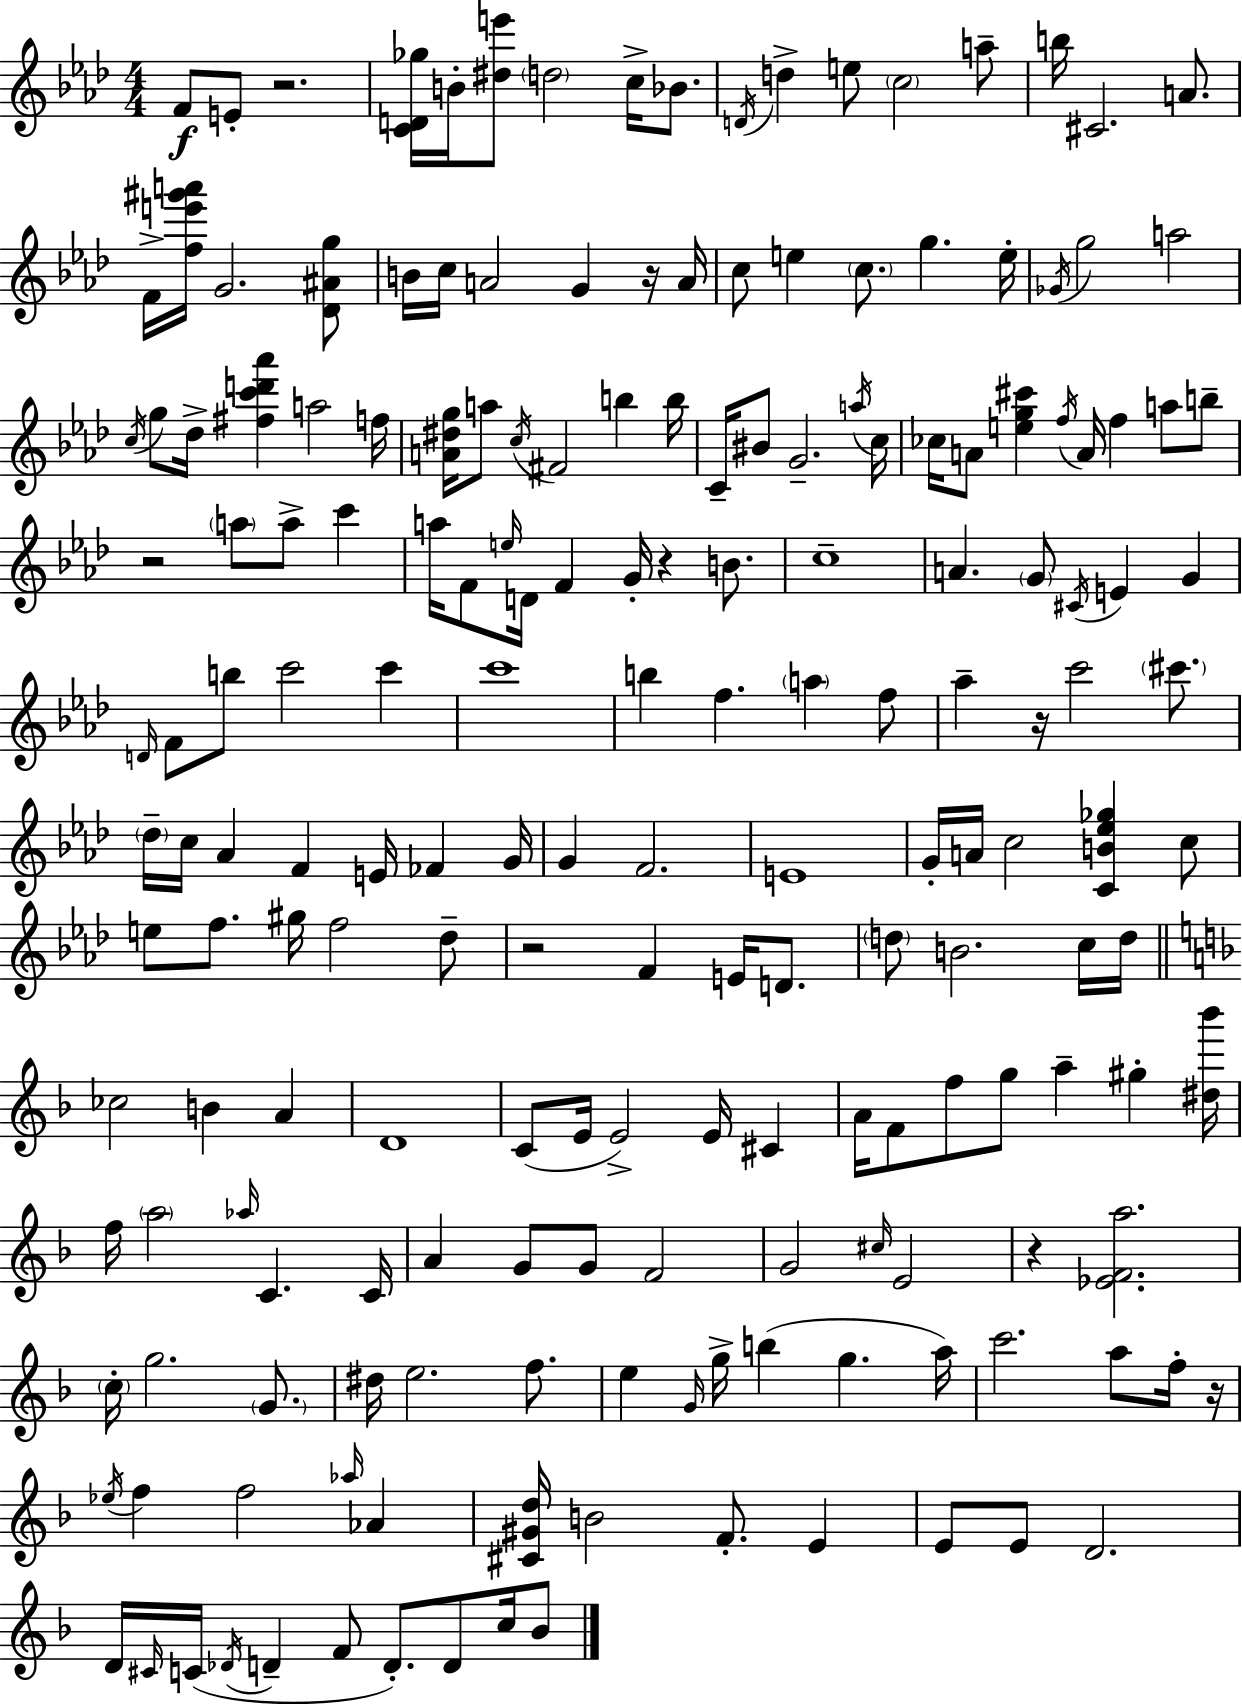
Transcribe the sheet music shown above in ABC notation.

X:1
T:
M:4/4
L:1/8
K:Ab
!f!F .=E z6 | [C=D_g]/2 .=B/2 [^d=e'] =d4 !accent!c/2 _B3/2 | {/=D/2} !accent!=d2 =e c4 !tenuto!=a | =b/2 ^C6 =A3/2 |
!accent!F/2 [f=e'^g'=a']/2 =G6 [D^A=g] | =B/2 c/2 =A4 G2 z/2 =A/2 | c =e2 c3/2 g3 .=e/2 | {/_G/2} =g4 =a4 |
{/c/2} g !accent!d/2 [^fc'=d'a']2 =a4 =f/2 | [=A^dg]/2 =a {/c/2} ^F4 =b2 =b/2 | !tenuto!C/2 ^B !tenuto!G6 {/=a/2} c/2 | _c/2 =A [=eg^c']2 {/f/2} =A/2 f2 =a !tenuto!=b |
z4 =a !accent!=a c'2 | =a/2 F {=e/2} =D/2 F2 .G/2 z2 =B3/2 | !tenuto!c8 | =A3 G {/^C/2} =E2 G2 |
{=D/2} F =b c'4 c'2 | c'8 | =b2 f3 =a2 f | !tenuto!a2 z/2 c'4 ^c'3/2 |
!tenuto!d/2 c/2 A2 F2 =E/2 _F2 G/2 | G2 F6 | =E8 | .G/2 =A/2 c4 [C=Be_g]2 c |
=e f3/2 ^g/2 f4 !tenuto!d | z4 F2 =E/2 =D3/2 | =d =B6 c/2 =d/2 ||
K:Dm
_c4 =B2 A2 | D8 | (C E/2 !accent!E4) E/2 ^C2 | A/2 F f g !tenuto!a2 .^g2 [^db']/2 |
f/2 a4 {_a/2} C3 C/2 | A2 G G F4 | G4 {^c/2} E4 | z2 [_EFa]6 |
.c/2 g6 G3/2 | ^d/2 e6 f3/2 | e2 {G/2} !accent!g/2 (=b2 g3 a/2) | c'6 a .f/2 z/2 |
{/_e/2} f2 f4 {_a/2} _A2 | [^C^Gd]/2 =B4 .F3/2 E2 | E E D6 | D/2 {^C/2} (=C/2 {/_D/2} !tenuto!=D2 F .=D3/2) =D =c/2 B |]